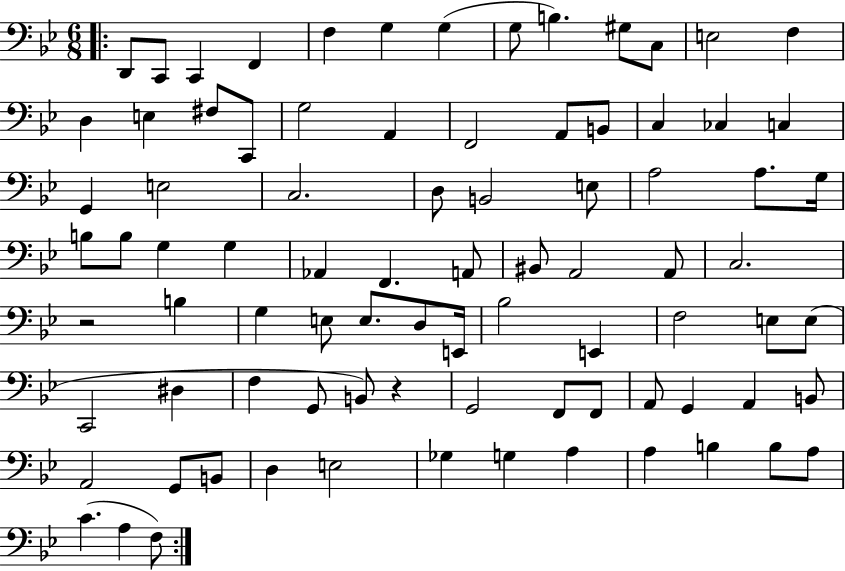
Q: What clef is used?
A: bass